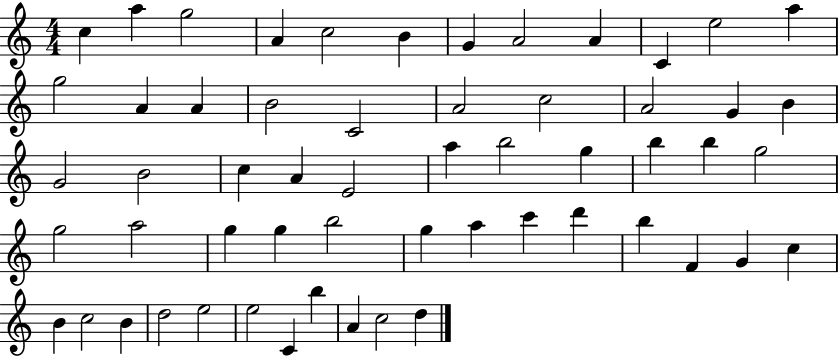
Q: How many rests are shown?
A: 0